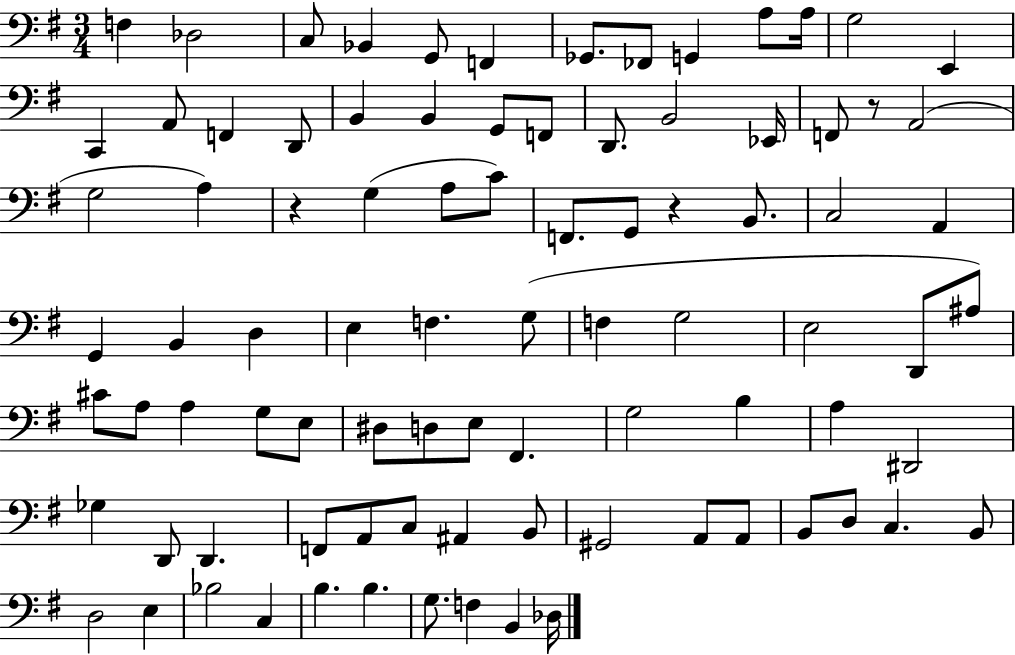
X:1
T:
M:3/4
L:1/8
K:G clef=bass
=F,2 _D,4 | C, _B,,2 G,, =F,,2 | _G,,3/2 _F,, =G,,2 A, A,/2 | G,4 E,,2 |
C,,2 A,, =F,,2 D,, | B,,2 B,,2 G,, =F,, | D,,3/2 B,,4 _E,,/2 | =F,, z (A,,4 |
G,4 A,2) | z2 (G,2 A, C) | =F,,3/2 G,, z2 B,,3/2 | C,4 A,,2 |
G,,2 B,,2 D,2 | E,2 =F,3 (G, | =F,2 G,4 | E,4 D,, ^A,) |
^C A, A,2 G, E, | ^D, =D, E, F,,3 | G,4 B,2 | A,2 ^D,,4 |
_G,2 D,, D,,3 | =F,, A,, C, ^A,,2 B,, | ^G,,4 A,, A,, | B,, D, C,3 B,, |
D,4 E,2 | _B,4 C,2 | B,3 B,3 | G,3/2 =F,2 B,,2 _D,/2 |]